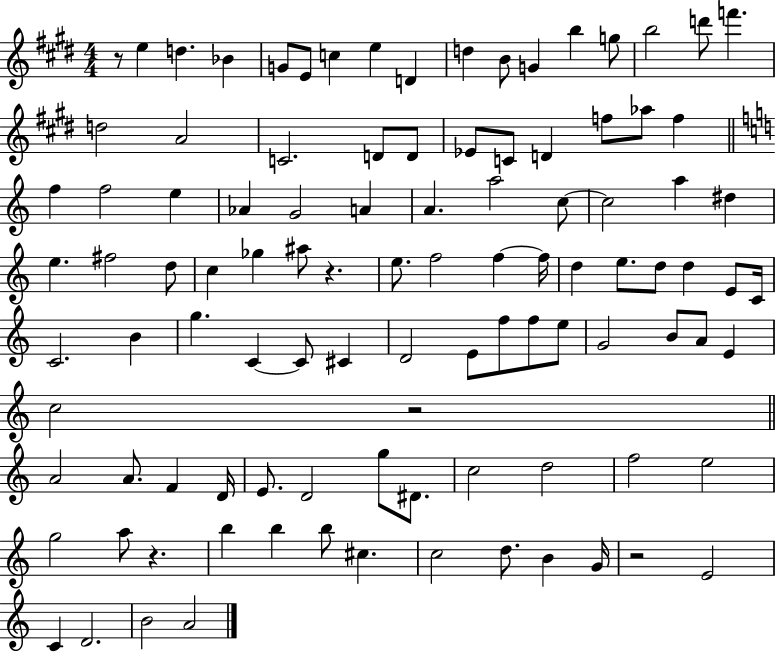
X:1
T:
M:4/4
L:1/8
K:E
z e2 =d3 _B2 | =G E =c2 e2 =D2 | =d2 B =G2 b2 =g | b4 =d' =f'3 |
=d4 A4 | =C6 =D =D | _E =C =D2 =f _a =f2 ||
K:C
f2 f4 e2 | _A2 G4 =A2 | A3 a4 c- | c4 a2 ^d2 |
e3 ^f4 d | c2 _g2 ^a z3 | e3/2 f4 f2- f/2 | d2 e3/2 d d2 E C/2 |
C6 B2 | g3 C2- C ^C2 | D4 E f f e | G4 B A E2 |
c4 z4 ||
K:C
A4 A3/2 F2 D/2 | E3/2 D4 g ^D3/2 | c4 d4 | f4 e4 |
g4 a z3 | b2 b2 b ^c3 | c4 d3/2 B2 G/2 | z4 E4 |
C2 D6 | B4 A4 |]